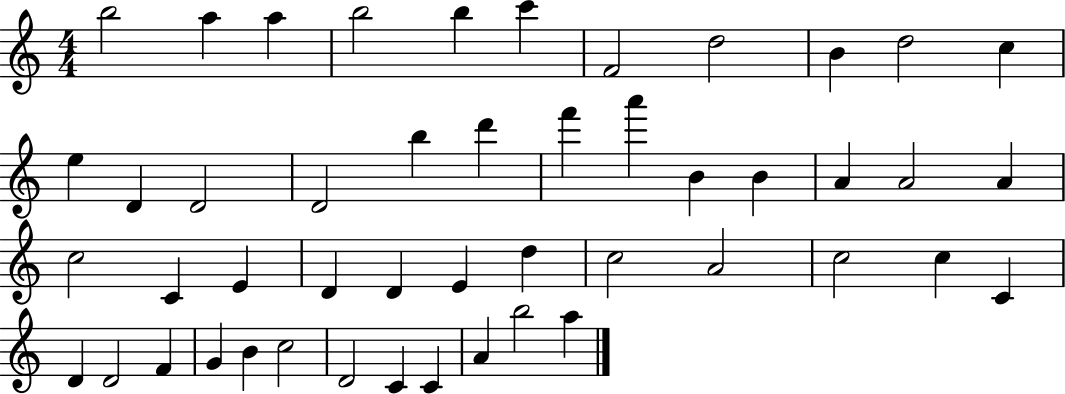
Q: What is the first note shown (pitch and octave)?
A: B5